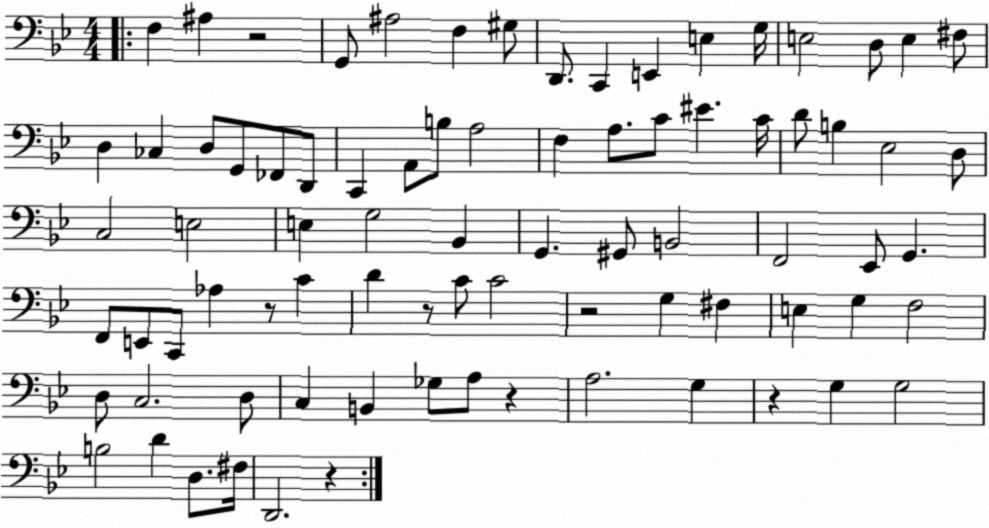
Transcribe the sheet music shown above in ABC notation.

X:1
T:
M:4/4
L:1/8
K:Bb clef=bass
|: F,2 ^A,2 z4 | G,, ^A,4 F,2 ^G, | D,,3/2 C,,2 =E,,2 =E,2 G,/2 | =E,4 D, =E,2 ^F, |
D,2 _C,2 D, G,, _F,, D,, | C,,2 A,, =B, A,4 | F,2 A,3/2 C ^E3 C/2 | D =B,2 E,4 D, |
C,4 =E,4 | =E,2 G,4 B,,2 | G,,3 ^G,, =B,,4 | F,,4 E,, G,,3 |
F,, =E,, C,, _A,2 z C2 | D2 z C C4 | z4 G,2 ^F,2 | =E,2 G,2 F,4 |
D, C,6 D, | C,2 =B,,2 _G, A, z2 | A,6 G,2 | z2 G,2 G,4 |
=B,4 D2 D,3/2 ^F,/2 | D,,6 z2 :|